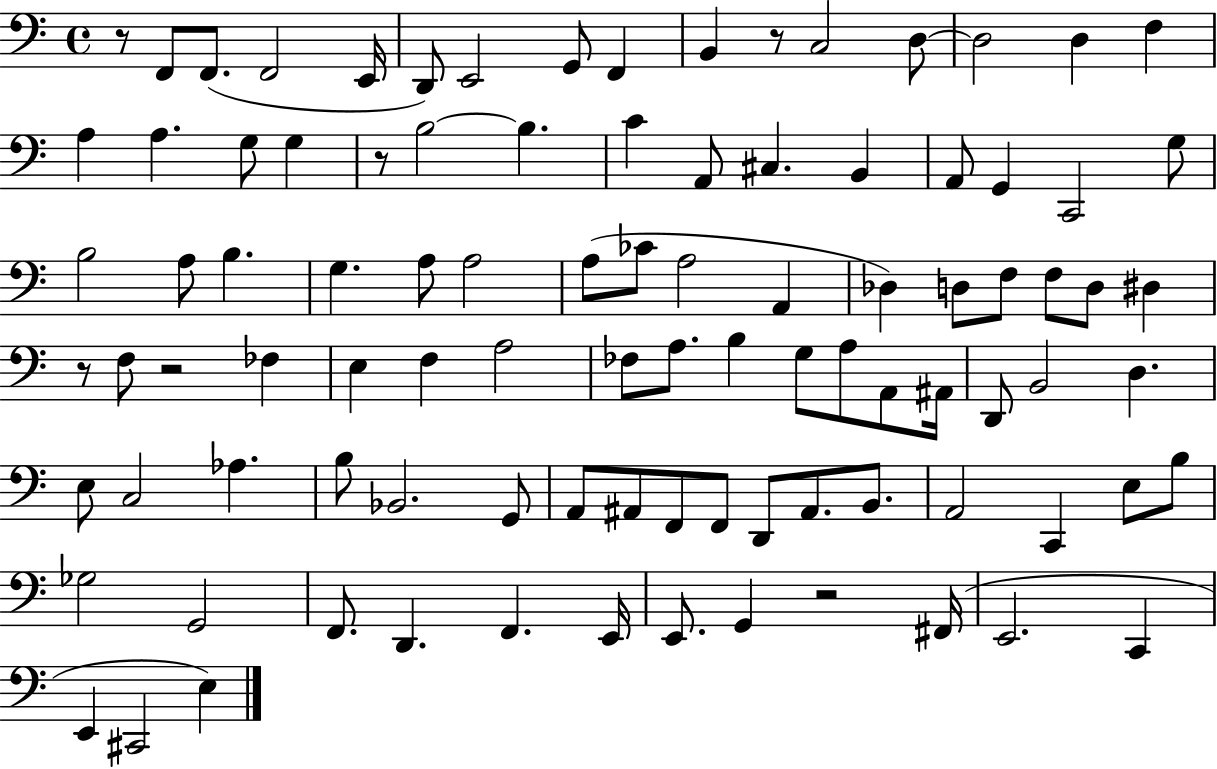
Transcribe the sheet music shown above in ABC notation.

X:1
T:
M:C
L:1/8
K:C clef=bass
z F,, (F,,3/2 F,,4 E,,/2 | D,,) E,,4 G,, F,,2 | B,,2 z C,4 D,- | D,4 D,2 F,2 |
A,2 A,3 G, G,2 | z B,4- B,3 | C2 A,, ^C,3 B,,2 | A,, G,,2 C,,4 G, |
B,4 A, B,3 | G,3 A, A,4 | (A, _C A,4 A,,2 | _D,2) =D, F, F, =D, ^D,2 |
z F, z4 _F,2 | E,2 F,2 A,4 | _F, A,3/2 B,2 G, A, A,, ^A,,/2 | D,, B,,4 D,3 |
E, C,4 _A,3 | B, _B,,6 G,, | A,, ^A,, F,, F,, D,, ^A,,3/2 B,,3/2 | A,,4 C,,2 E, B, |
_G,4 =G,,4 | F,,3/2 D,,3 F,,3 E,,/2 | E,,3/2 G,,2 z4 (^F,,/2 | E,,6 C,,2 |
E,,2 ^C,,4 E,2) |]